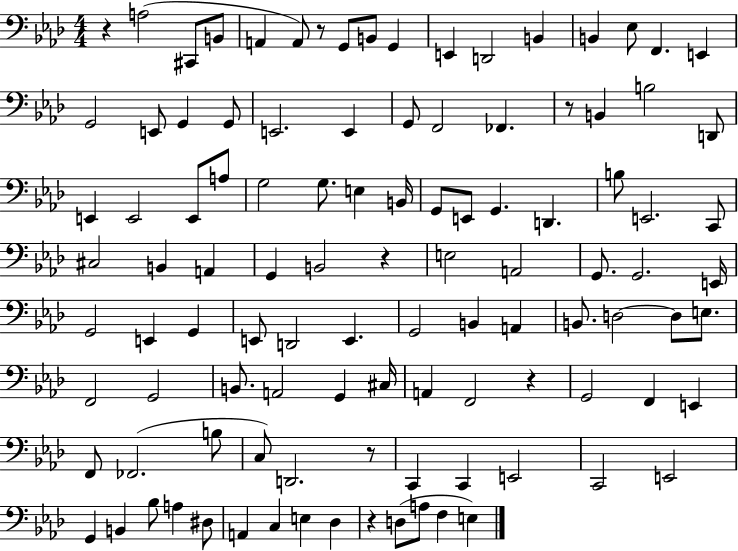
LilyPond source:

{
  \clef bass
  \numericTimeSignature
  \time 4/4
  \key aes \major
  r4 a2( cis,8 b,8 | a,4 a,8) r8 g,8 b,8 g,4 | e,4 d,2 b,4 | b,4 ees8 f,4. e,4 | \break g,2 e,8 g,4 g,8 | e,2. e,4 | g,8 f,2 fes,4. | r8 b,4 b2 d,8 | \break e,4 e,2 e,8 a8 | g2 g8. e4 b,16 | g,8 e,8 g,4. d,4. | b8 e,2. c,8 | \break cis2 b,4 a,4 | g,4 b,2 r4 | e2 a,2 | g,8. g,2. e,16 | \break g,2 e,4 g,4 | e,8 d,2 e,4. | g,2 b,4 a,4 | b,8. d2~ d8 e8. | \break f,2 g,2 | b,8. a,2 g,4 cis16 | a,4 f,2 r4 | g,2 f,4 e,4 | \break f,8 fes,2.( b8 | c8) d,2. r8 | c,4 c,4 e,2 | c,2 e,2 | \break g,4 b,4 bes8 a4 dis8 | a,4 c4 e4 des4 | r4 d8( a8 f4 e4) | \bar "|."
}